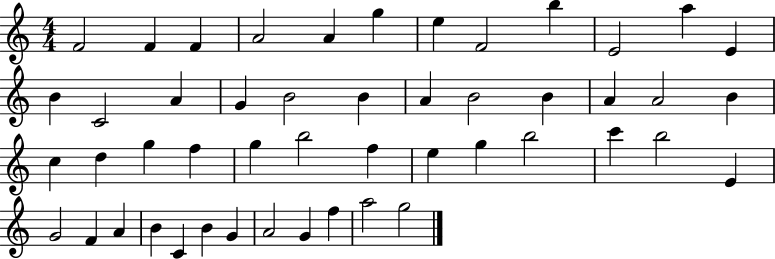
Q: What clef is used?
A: treble